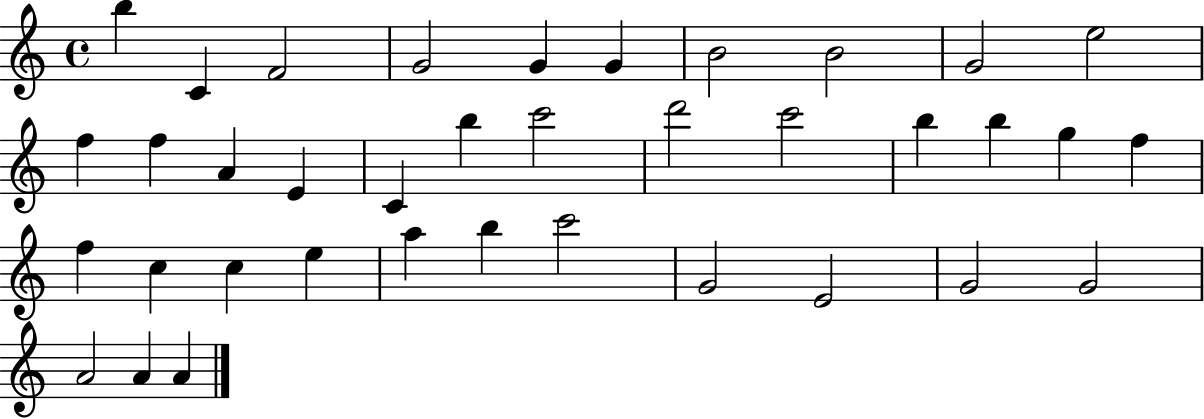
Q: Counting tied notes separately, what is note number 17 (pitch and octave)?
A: C6